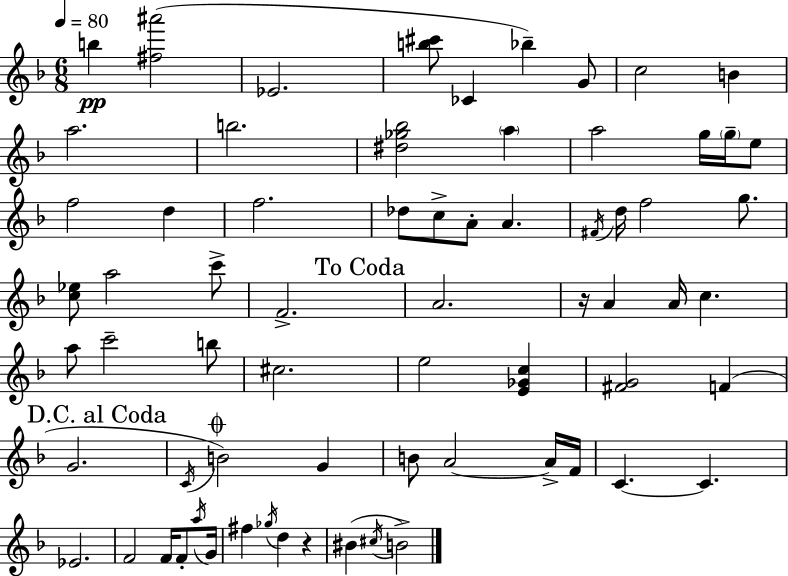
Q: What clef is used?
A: treble